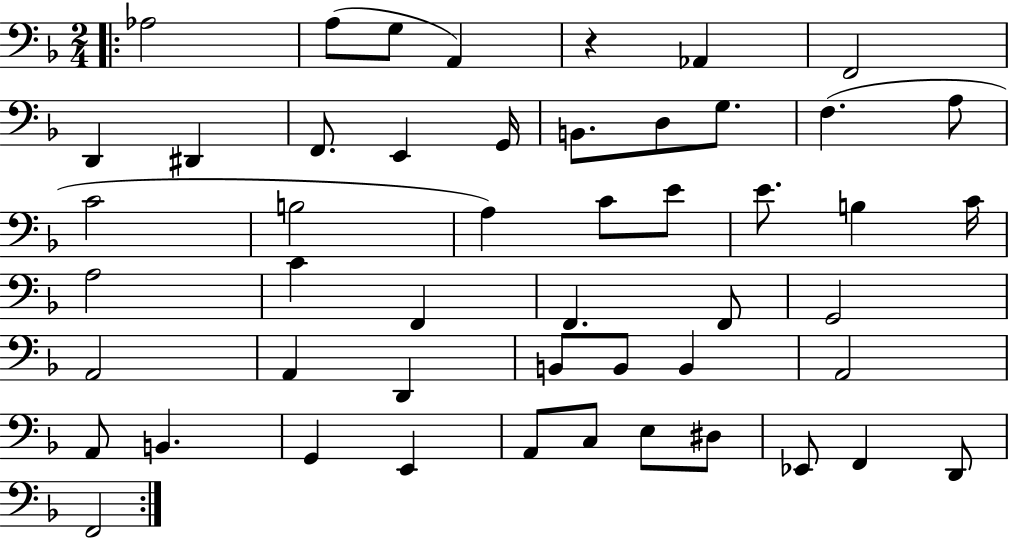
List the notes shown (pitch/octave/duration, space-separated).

Ab3/h A3/e G3/e A2/q R/q Ab2/q F2/h D2/q D#2/q F2/e. E2/q G2/s B2/e. D3/e G3/e. F3/q. A3/e C4/h B3/h A3/q C4/e E4/e E4/e. B3/q C4/s A3/h C4/q F2/q F2/q. F2/e G2/h A2/h A2/q D2/q B2/e B2/e B2/q A2/h A2/e B2/q. G2/q E2/q A2/e C3/e E3/e D#3/e Eb2/e F2/q D2/e F2/h